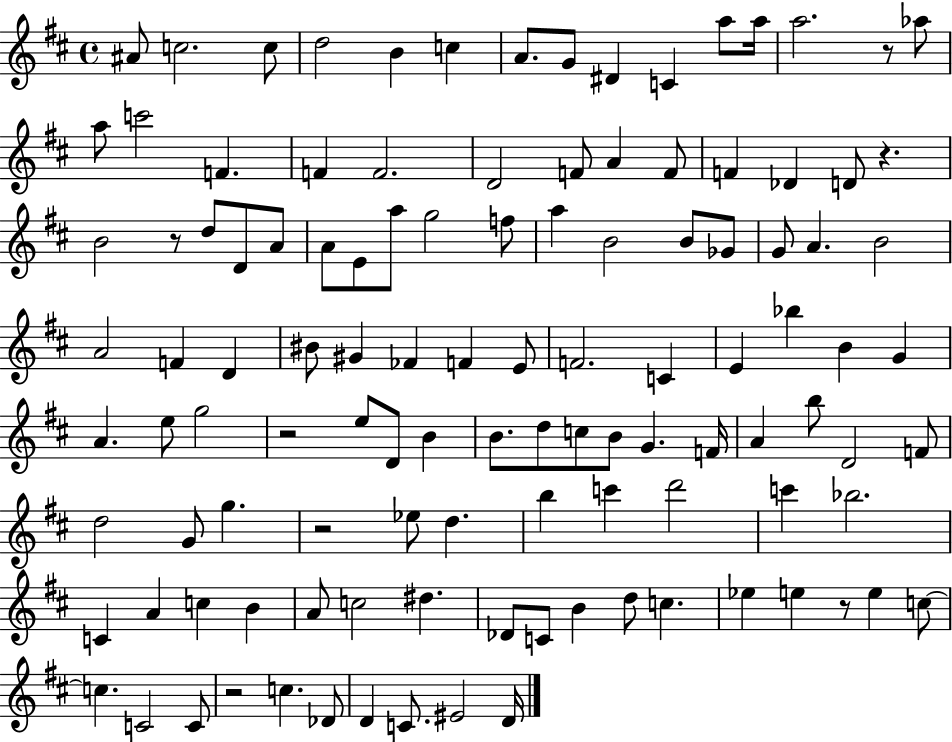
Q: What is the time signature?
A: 4/4